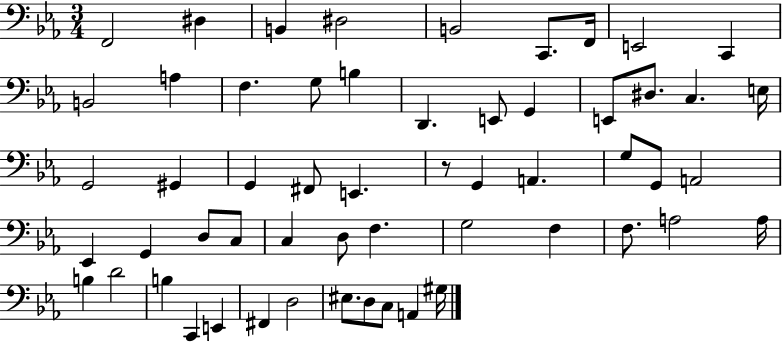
F2/h D#3/q B2/q D#3/h B2/h C2/e. F2/s E2/h C2/q B2/h A3/q F3/q. G3/e B3/q D2/q. E2/e G2/q E2/e D#3/e. C3/q. E3/s G2/h G#2/q G2/q F#2/e E2/q. R/e G2/q A2/q. G3/e G2/e A2/h Eb2/q G2/q D3/e C3/e C3/q D3/e F3/q. G3/h F3/q F3/e. A3/h A3/s B3/q D4/h B3/q C2/q E2/q F#2/q D3/h E#3/e. D3/e C3/e A2/q G#3/s